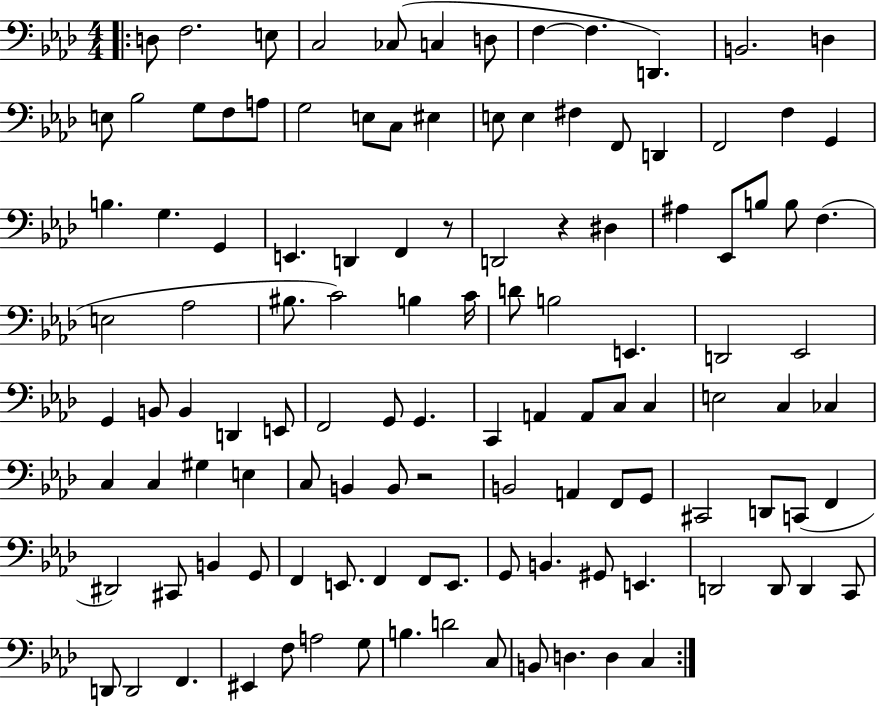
D3/e F3/h. E3/e C3/h Cb3/e C3/q D3/e F3/q F3/q. D2/q. B2/h. D3/q E3/e Bb3/h G3/e F3/e A3/e G3/h E3/e C3/e E#3/q E3/e E3/q F#3/q F2/e D2/q F2/h F3/q G2/q B3/q. G3/q. G2/q E2/q. D2/q F2/q R/e D2/h R/q D#3/q A#3/q Eb2/e B3/e B3/e F3/q. E3/h Ab3/h B#3/e. C4/h B3/q C4/s D4/e B3/h E2/q. D2/h Eb2/h G2/q B2/e B2/q D2/q E2/e F2/h G2/e G2/q. C2/q A2/q A2/e C3/e C3/q E3/h C3/q Cb3/q C3/q C3/q G#3/q E3/q C3/e B2/q B2/e R/h B2/h A2/q F2/e G2/e C#2/h D2/e C2/e F2/q D#2/h C#2/e B2/q G2/e F2/q E2/e. F2/q F2/e E2/e. G2/e B2/q. G#2/e E2/q. D2/h D2/e D2/q C2/e D2/e D2/h F2/q. E#2/q F3/e A3/h G3/e B3/q. D4/h C3/e B2/e D3/q. D3/q C3/q